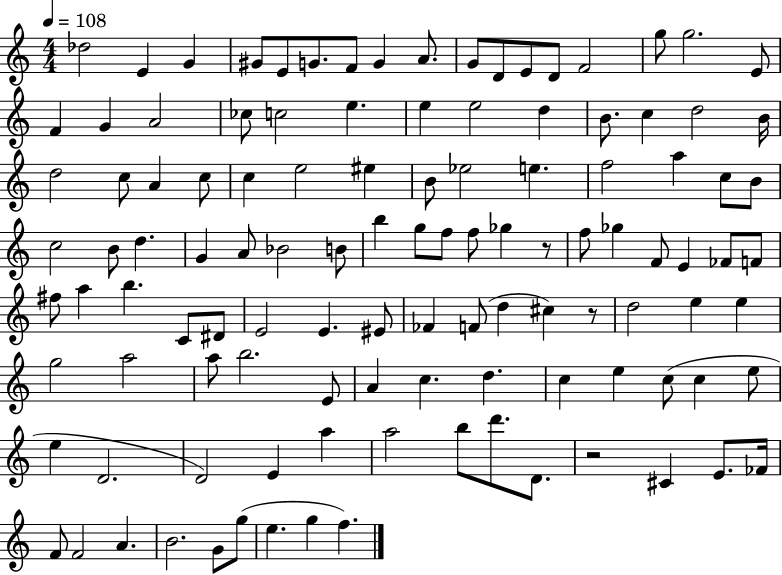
Db5/h E4/q G4/q G#4/e E4/e G4/e. F4/e G4/q A4/e. G4/e D4/e E4/e D4/e F4/h G5/e G5/h. E4/e F4/q G4/q A4/h Cb5/e C5/h E5/q. E5/q E5/h D5/q B4/e. C5/q D5/h B4/s D5/h C5/e A4/q C5/e C5/q E5/h E#5/q B4/e Eb5/h E5/q. F5/h A5/q C5/e B4/e C5/h B4/e D5/q. G4/q A4/e Bb4/h B4/e B5/q G5/e F5/e F5/e Gb5/q R/e F5/e Gb5/q F4/e E4/q Fb4/e F4/e F#5/e A5/q B5/q. C4/e D#4/e E4/h E4/q. E#4/e Fb4/q F4/e D5/q C#5/q R/e D5/h E5/q E5/q G5/h A5/h A5/e B5/h. E4/e A4/q C5/q. D5/q. C5/q E5/q C5/e C5/q E5/e E5/q D4/h. D4/h E4/q A5/q A5/h B5/e D6/e. D4/e. R/h C#4/q E4/e. Fb4/s F4/e F4/h A4/q. B4/h. G4/e G5/e E5/q. G5/q F5/q.